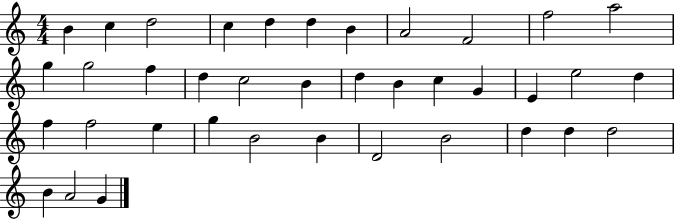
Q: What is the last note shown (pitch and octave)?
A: G4